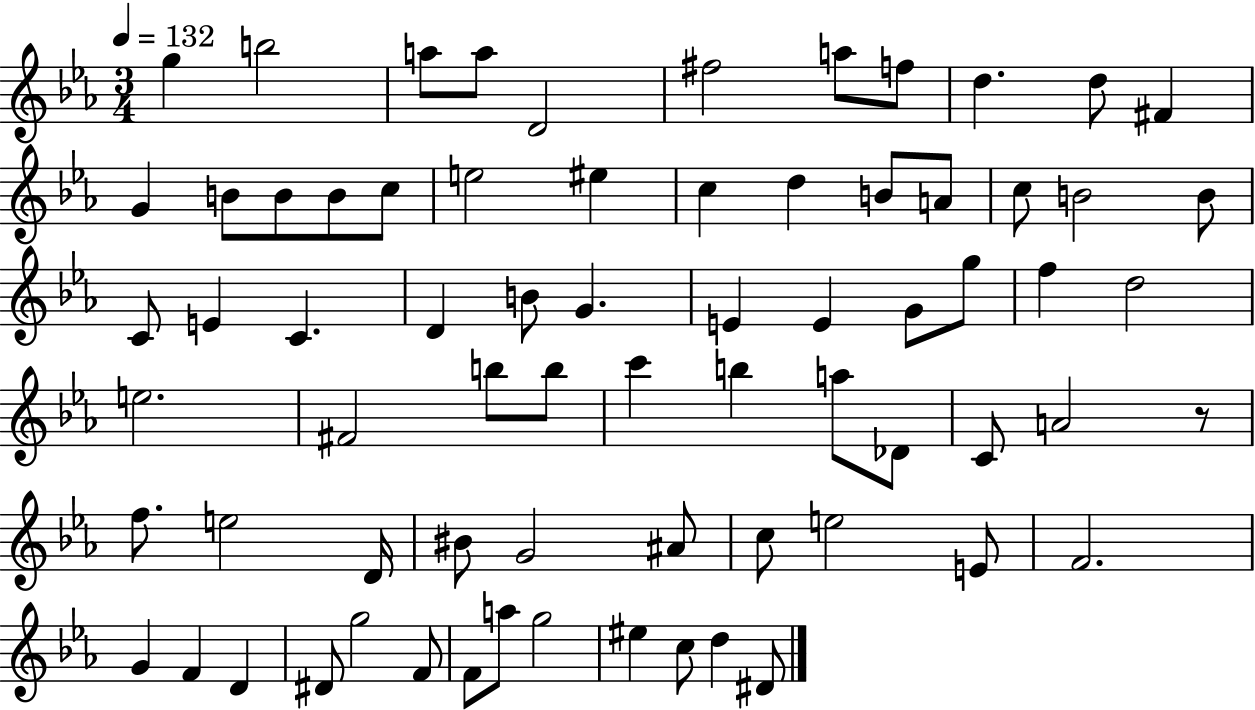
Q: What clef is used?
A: treble